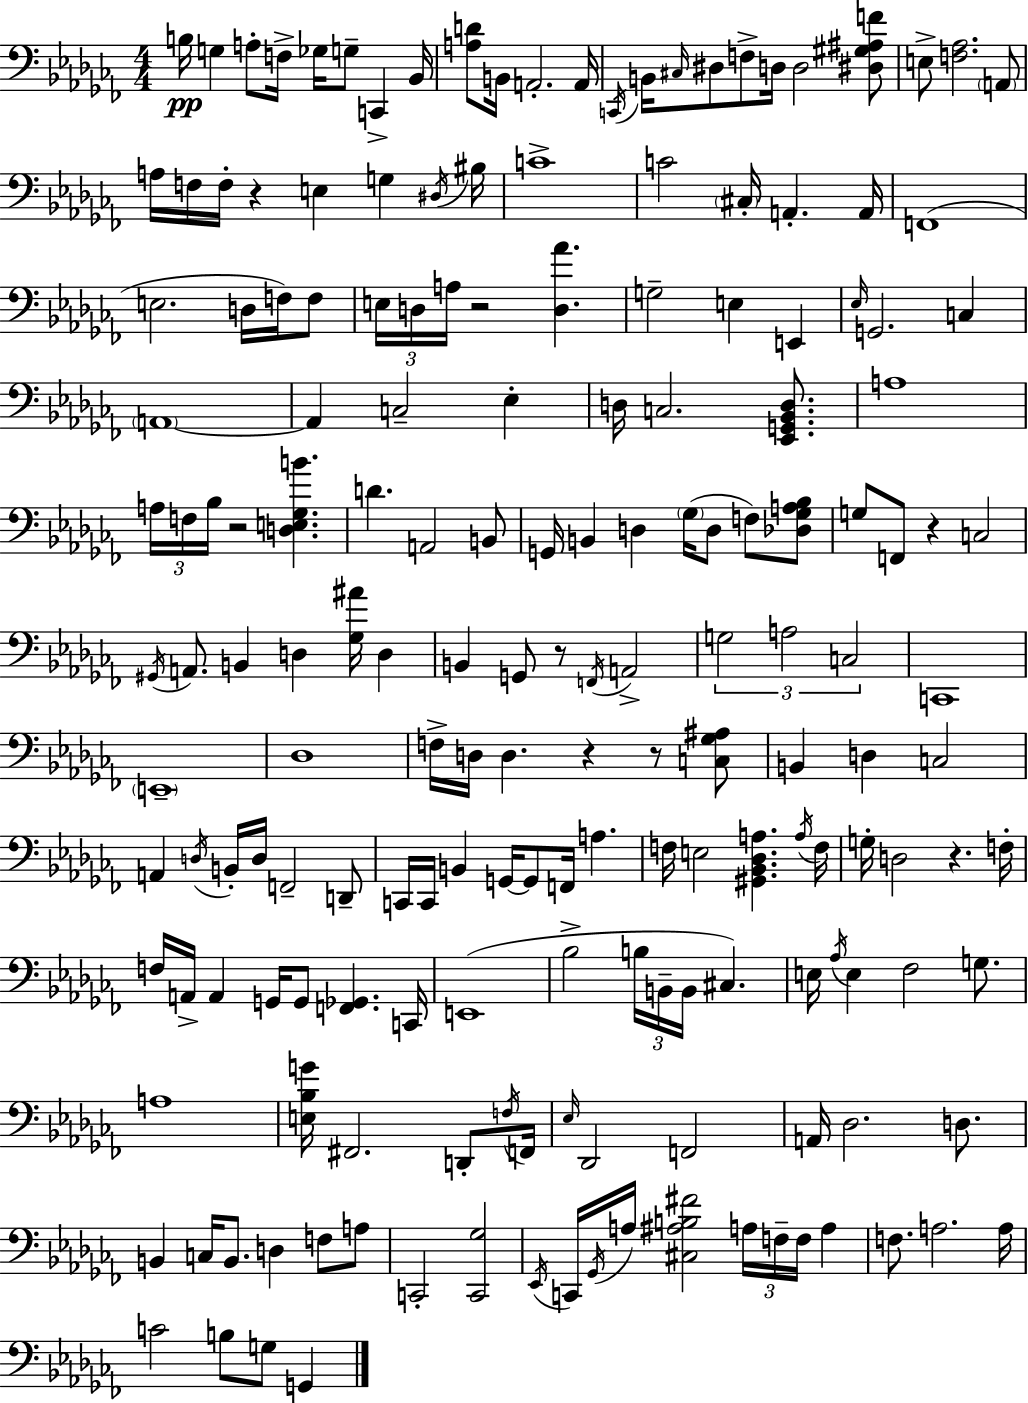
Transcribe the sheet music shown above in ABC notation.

X:1
T:
M:4/4
L:1/8
K:Abm clef=bass
!pp!=B,/2 =G,2 .=A, !accent!=F,/2 _G,/2 !tenuto!=G, !accent!=C,,2 _B,,/2 | [=A,=D] =B,,/2 .=A,,6 =A,,/2 | {/=C,,/2} =B,,/2 {^C,/2} ^D, !accent!=F, =D,/2 =D,4 [^D,^G,^A,=F] | !accent!=E, [=F,A,]6 =A,, |
=A,/2 =F,/2 .=F,/2 z2 =E,2 =G,2 {/^D,/2} ^B,/2 | !accent!=C8 | =C4 .^C,/2 .=A,,3 =A,,/2 | (=F,,8 |
=E,6 =D,/2 =F,/2) =F, | (3=E,/2 =D,/2 =A,/2 z4 [=D,_A]3 | !tenuto!=G,4 =E,2 =E,,2 | {E,/2} =G,,6 =C,2 |
=A,,8- | =A,,2 !tenuto!=C,4 .E,2 | =D,/2 =C,6 [E,,=G,,B,,=D,]3/2 | =A,8 |
(3=A,/2 =F,/2 B,/2 z4 [=D,=E,G,=B]3 | =D3 =A,,4 =B,, | =G,,/2 =B,,2 =D,2 (_G,/2 =D, =F,) [_D,_G,=A,_B,] | =G, =F,, z2 =C,4 |
{/^G,,/2} =A,,3/2 =B,,2 =D,2 [_G,^A]/2 =D,2 | =B,,2 =G,, z {/=F,,/2} !accent!=A,,4 | (3=G,4 =A,4 =C,4 | =C,,8 |
!tenuto!=E,,8 | D,8 | !accent!=F,/2 =D,/2 =D,3 z2 z [=C,G,^A,] | =B,,2 =D,2 =C,4 |
=A,,2 {/=D,/2} .=B,,/2 =D,/2 !tenuto!=F,,4 !tenuto!=D,, | =C,,/2 =C,,/2 =B,,2 =G,,/2- =G,, =F,,/2 =A,3 | =F,/2 =E,4 [^G,,B,,D,=A,]3 {/=A,/2} =F,/2 | .=G,/2 =D,4 z3 .=F,/2 |
=F,/2 !accent!=A,,/2 =A,,2 =G,,/2 =G,, [=F,,_G,,]3 =C,,/2 | (=E,,8 | !accent!B,4 (3=B,/2 !tenuto!=B,,/2 =B,,/2 ^C,3) | =E,/2 {/A,/2} =E,2 F,4 =G,3/2 |
=A,8 | [=E,B,=G]/2 ^F,,6 .=D,, {/=F,/2} =F,,/2 | {E,/2} D,,4 =F,,4 | =A,,/2 D,6 =D,3/2 |
=B,,2 =C,/2 =B,,3/2 =D,2 =F, =A, | .=C,,4 [=C,,G,]4 | {/E,,/2} =C,,/2 {/G,,/2} =A,/2 [^C,^A,=B,^F]4 (3=A,/2 !tenuto!=F,/2 =F,/2 =A,2 | =F,3/2 =A,6 =A,/2 |
=C4 =B, =G, =G,,2 |]